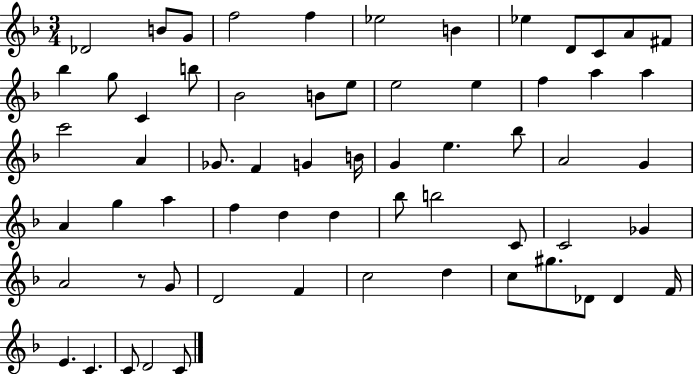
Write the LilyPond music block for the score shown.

{
  \clef treble
  \numericTimeSignature
  \time 3/4
  \key f \major
  des'2 b'8 g'8 | f''2 f''4 | ees''2 b'4 | ees''4 d'8 c'8 a'8 fis'8 | \break bes''4 g''8 c'4 b''8 | bes'2 b'8 e''8 | e''2 e''4 | f''4 a''4 a''4 | \break c'''2 a'4 | ges'8. f'4 g'4 b'16 | g'4 e''4. bes''8 | a'2 g'4 | \break a'4 g''4 a''4 | f''4 d''4 d''4 | bes''8 b''2 c'8 | c'2 ges'4 | \break a'2 r8 g'8 | d'2 f'4 | c''2 d''4 | c''8 gis''8. des'8 des'4 f'16 | \break e'4. c'4. | c'8 d'2 c'8 | \bar "|."
}